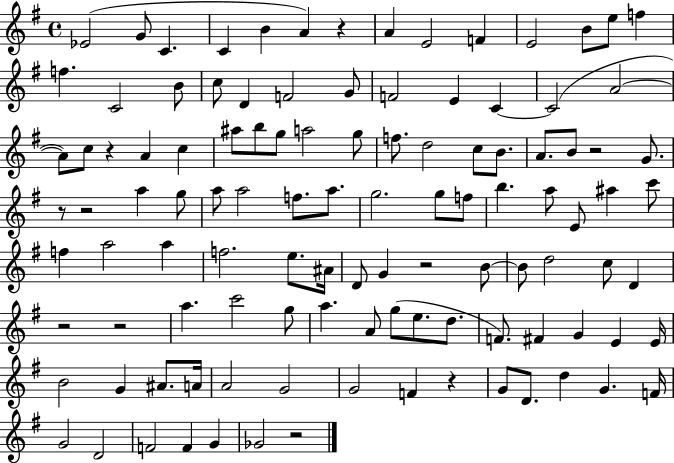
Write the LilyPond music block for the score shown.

{
  \clef treble
  \time 4/4
  \defaultTimeSignature
  \key g \major
  ees'2( g'8 c'4. | c'4 b'4 a'4) r4 | a'4 e'2 f'4 | e'2 b'8 e''8 f''4 | \break f''4. c'2 b'8 | c''8 d'4 f'2 g'8 | f'2 e'4 c'4~ | c'2( a'2~ | \break a'8) c''8 r4 a'4 c''4 | ais''8 b''8 g''8 a''2 g''8 | f''8. d''2 c''8 b'8. | a'8. b'8 r2 g'8. | \break r8 r2 a''4 g''8 | a''8 a''2 f''8. a''8. | g''2. g''8 f''8 | b''4. a''8 e'8 ais''4 c'''8 | \break f''4 a''2 a''4 | f''2. e''8. ais'16 | d'8 g'4 r2 b'8~ | b'8 d''2 c''8 d'4 | \break r2 r2 | a''4. c'''2 g''8 | a''4. a'8 g''8( e''8. d''8. | f'8.) fis'4 g'4 e'4 e'16 | \break b'2 g'4 ais'8. a'16 | a'2 g'2 | g'2 f'4 r4 | g'8 d'8. d''4 g'4. f'16 | \break g'2 d'2 | f'2 f'4 g'4 | ges'2 r2 | \bar "|."
}